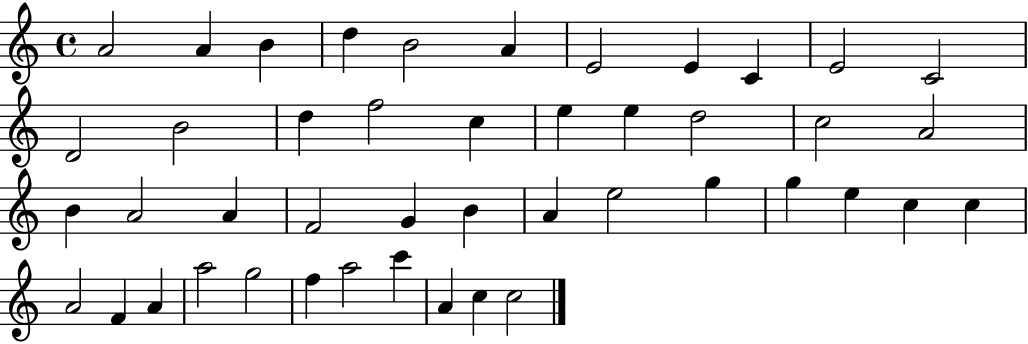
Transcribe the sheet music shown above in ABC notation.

X:1
T:
M:C
L:1/8
K:C
A4 A2 B2 | d2 B4 A2 | E4 E2 C2 | E4 C4 |
D4 B4 | d2 f4 c2 | e2 e2 d4 | c4 A4 |
B2 A4 A2 | F4 G2 B2 | A2 e4 g2 | g2 e2 c2 c2 |
A4 F2 A2 | a4 g4 | f2 a4 c'2 | A2 c2 c4 |]